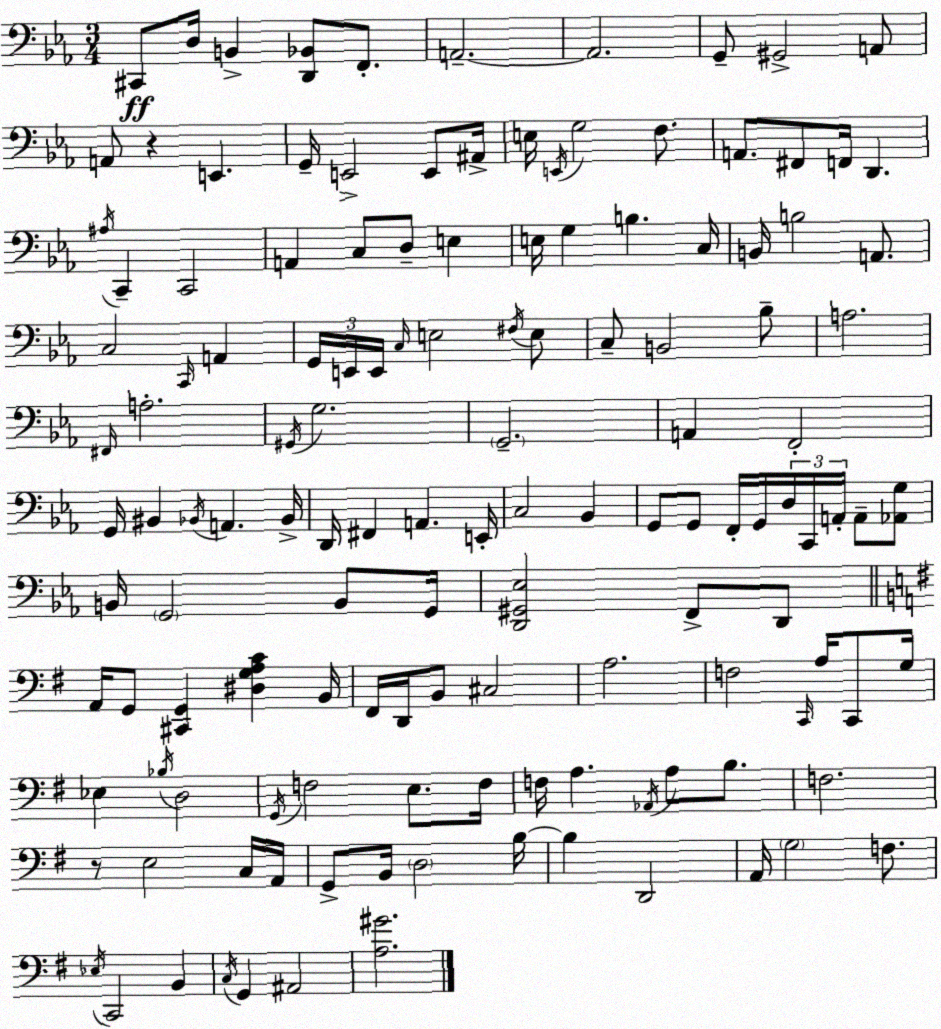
X:1
T:
M:3/4
L:1/8
K:Cm clef=bass
!ff!^C,, D,/2 !accent!=B,,2 [D,,_B,,] .F,,3/2 | !tenuto!=A,,6- | =A,,6 | !tenuto!G,, !accent!^G,,4 =A,, |
=A,, z2 =E,,3 | !tenuto!G,,/2 !accent!=E,,4 =E,, !accent!^A,,/2 | =E,/2 {/=E,,/2} G,4 F,3/2 | =A,,3/2 ^F,, =F,,/2 D,,3 |
{/^A,/2} !tenuto!C,,2 C,,4 | =A,,2 C, !tenuto!D, =E,2 | =E,/2 G,2 =B,3 C,/2 | =B,,/2 =B,4 =A,,3/2 |
C,4 {C,,/2} =A,,2 | (3G,,/2 =E,,/2 =E,,/2 {C,/2} =E,4 {/^F,/2} =E, | !tenuto!C, =B,,4 !tenuto!_B, | =A,6 |
{^F,,/2} .=A,6 | {/^G,,/2} =G,6 | !tenuto!G,,6 | =A,,2 .F,,4 |
G,,/2 ^B,,2 {/_B,,/2} =A,,3 !accent!_B,,/2 | D,,/2 ^F,,2 =A,,3 .=E,,/2 | C,4 B,,2 | G,, G,, .F,,/2 G,,/2 (3D,/2 C,,/2 .=A,,/2 !tenuto!=A,, [_A,,G,] |
=B,,/2 G,,4 =B,, G,,/2 | [D,,^G,,E,]4 !accent!F,, D,, ||
K:Em clef=bass
A,,/2 G,, [^C,,G,,]2 [^D,G,A,=C]2 B,,/2 | F,,/2 D,,/2 B,, ^C,4 | A,6 | =F,4 {C,,/2} A,/2 C,, G,/2 |
_E,2 {/_B,/2} D,4 | {/G,,/2} =F,4 E,3/2 =F,/2 | =F,/2 A,3 {/_A,,/2} =A, B,3/2 | =F,6 |
z E,4 C,/2 A,,/2 | !accent!G,, B,,/2 D,4 B,/2- | B,2 D,,4 | A,,/2 G,4 =F,3/2 |
{/_E,/2} C,,4 B,,2 | {/C,/2} G,,2 ^A,,4 | [A,^G]6 |]